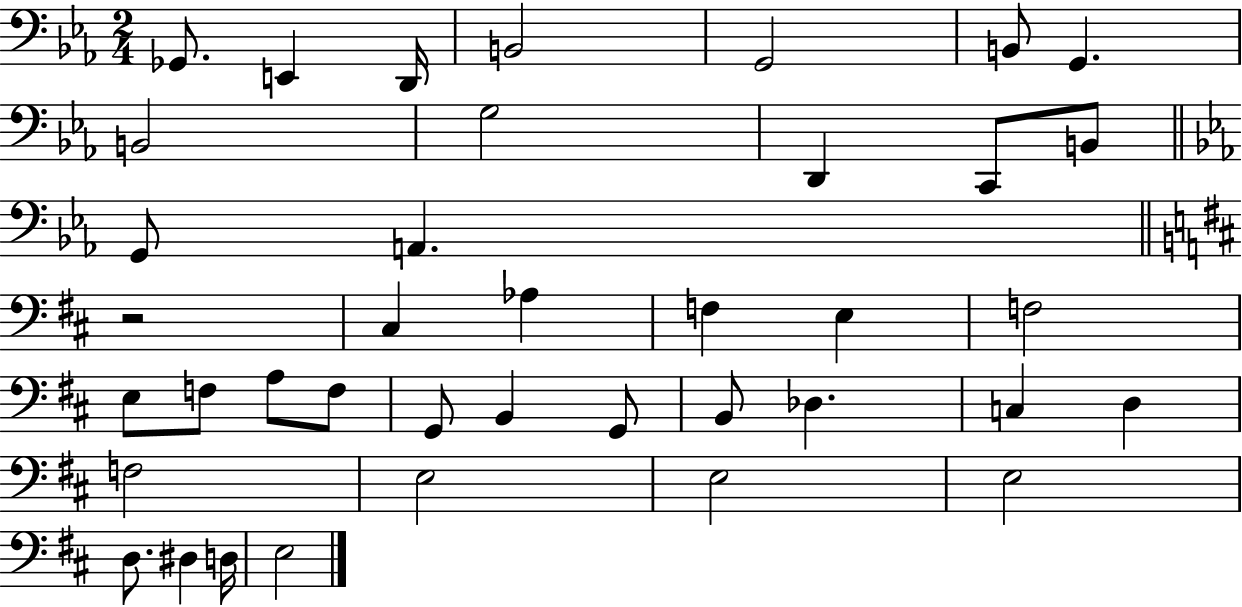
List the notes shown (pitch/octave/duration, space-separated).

Gb2/e. E2/q D2/s B2/h G2/h B2/e G2/q. B2/h G3/h D2/q C2/e B2/e G2/e A2/q. R/h C#3/q Ab3/q F3/q E3/q F3/h E3/e F3/e A3/e F3/e G2/e B2/q G2/e B2/e Db3/q. C3/q D3/q F3/h E3/h E3/h E3/h D3/e. D#3/q D3/s E3/h